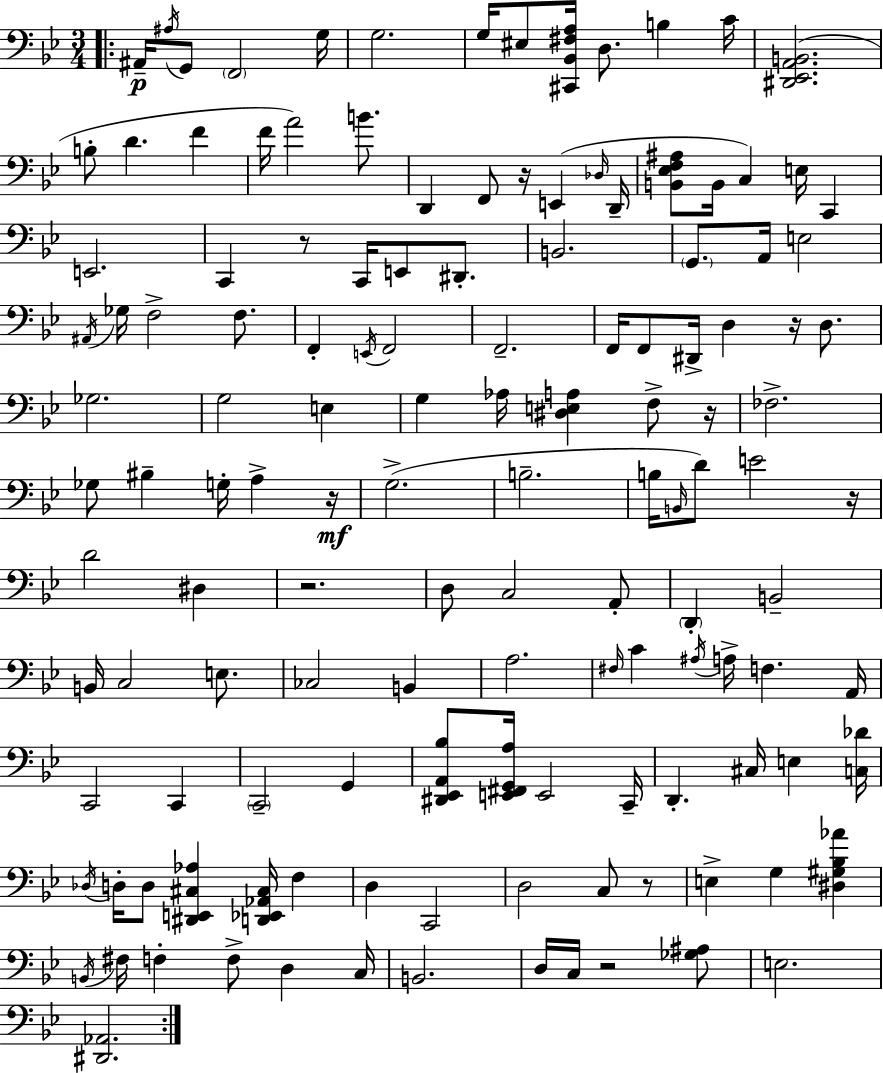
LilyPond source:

{
  \clef bass
  \numericTimeSignature
  \time 3/4
  \key bes \major
  \repeat volta 2 { \bar ".|:" ais,16--\p \acciaccatura { ais16 } g,8 \parenthesize f,2 g16 | g2. | g16 eis8 <cis, bes, fis a>16 d8. b4 c'16 | <dis, ees, a, b,>2.( | \break b8-. d'4. f'4 | f'16 a'2) b'8. | d,4 f,8 r16 e,4( \grace { des16 } d,16-- | <b, ees f ais>8 b,16 c4) e16 c,4 | \break e,2. | c,4 r8 c,16 e,8 dis,8.-. | b,2. | \parenthesize g,8. a,16 e2 | \break \acciaccatura { ais,16 } ges16 f2-> f8. | f,4-. \acciaccatura { e,16 } f,2 | f,2.-- | f,16 f,8 dis,16-> d4 r16 d8. | \break ges2. | g2 e4 | g4 aes16 <dis e a>4 f8-> r16 | fes2.-> | \break ges8 bis4-- g16-. a4-> r16\mf | g2.->( | b2.-- | b16 \grace { b,16 } d'8) e'2 r16 | \break d'2 dis4 | r2. | d8 c2 a,8-. | \parenthesize d,4-. b,2-- | \break b,16 c2 e8. | ces2 b,4 | a2. | \grace { fis16 } c'4 \acciaccatura { ais16 } a16-> f4. a,16 | \break c,2 c,4 | \parenthesize c,2-- g,4 | <dis, ees, a, bes>8 <e, fis, g, a>16 e,2 c,16-- | d,4.-. cis16 e4 <c des'>16 | \break \acciaccatura { des16 } d16-. d8 <dis, e, cis aes>4 <d, ees, aes, cis>16 f4 | d4 c,2 | d2 c8 r8 | e4-> g4 <dis gis bes aes'>4 | \break \acciaccatura { b,16 } fis16 f4-. f8-> d4 c16 | b,2. | d16 c16 r2 <ges ais>8 | e2. | \break <dis, aes,>2. | }
}